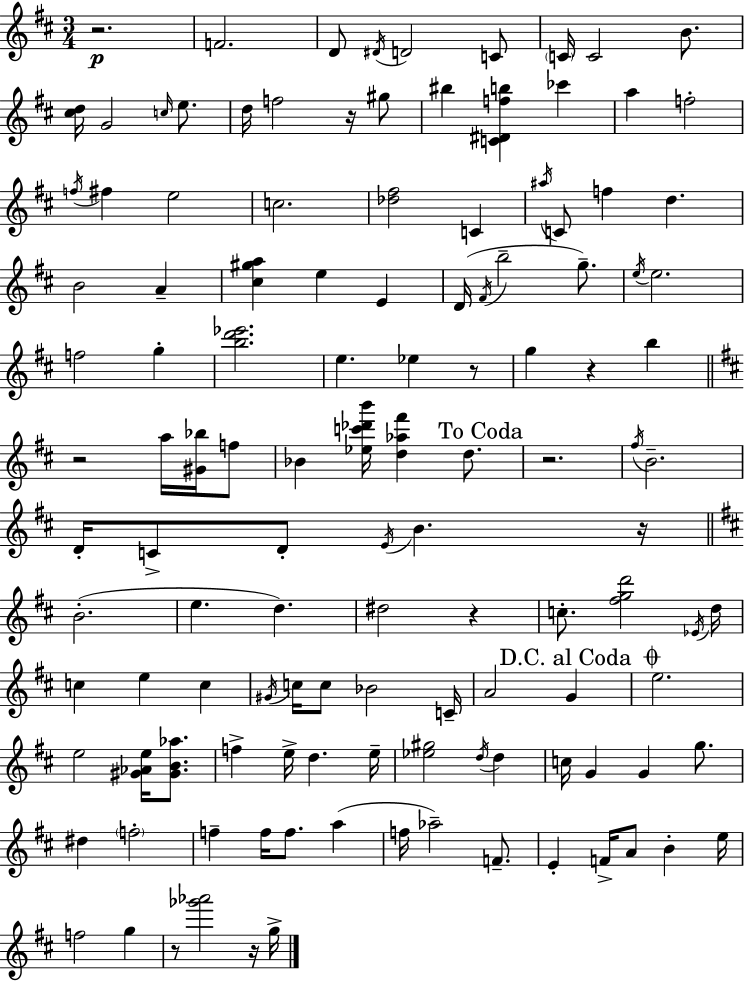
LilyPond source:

{
  \clef treble
  \numericTimeSignature
  \time 3/4
  \key d \major
  r2.\p | f'2. | d'8 \acciaccatura { dis'16 } d'2 c'8 | \parenthesize c'16 c'2 b'8. | \break <cis'' d''>16 g'2 \grace { c''16 } e''8. | d''16 f''2 r16 gis''8 | bis''4 <c' dis' f'' b''>4 ces'''4 | a''4 f''2-. | \break \acciaccatura { f''16 } fis''4 e''2 | c''2. | <des'' fis''>2 c'4 | \acciaccatura { ais''16 } c'8 f''4 d''4. | \break b'2 a'4-- | <cis'' gis'' a''>4 e''4 e'4 | d'16( \acciaccatura { fis'16 } b''2-- g''8.--) | \acciaccatura { e''16 } e''2. | \break f''2 g''4-. | <b'' d''' ees'''>2. | e''4. ees''4 r8 | g''4 r4 b''4 | \break \bar "||" \break \key d \major r2 a''16 <gis' bes''>16 f''8 | bes'4 <ees'' c''' des''' b'''>16 <d'' aes'' fis'''>4 d''8. | \once \override Score.RehearsalMark.break-visibility = #begin-of-line-invisible \once \override Score.RehearsalMark.self-alignment-X = #RIGHT \mark "To Coda" r2. | \acciaccatura { fis''16 } b'2.-- | \break d'16-. c'8-> d'8-. \acciaccatura { e'16 } b'4. r16 | \bar "||" \break \key b \minor b'2.-.( | e''4. d''4.) | dis''2 r4 | c''8.-. <fis'' g'' d'''>2 \acciaccatura { ees'16 } d''16 | \break c''4 e''4 c''4 | \acciaccatura { gis'16 } c''16 c''8 bes'2 c'16-- | a'2 g'4 | \once \override Score.RehearsalMark.break-visibility = #begin-of-line-invisible \once \override Score.RehearsalMark.self-alignment-X = #RIGHT \mark "D.C. al Coda" <>^\markup { \musicglyph "scripts.coda" } e''2. | \break e''2 <gis' aes' e''>16 <gis' b' aes''>8. | f''4-> e''16-> d''4. e''16-- | <ees'' gis''>2 \acciaccatura { d''16 } d''4 | c''16 g'4 g'4 g''8. | \break dis''4 \parenthesize f''2-. | f''4-- f''16 f''8. a''4( | f''16 aes''2--) f'8.-- | e'4-. f'16-> a'8 b'4-. e''16 | \break f''2 g''4 | r8 <ges''' aes'''>2 r16 g''16-> | \bar "|."
}